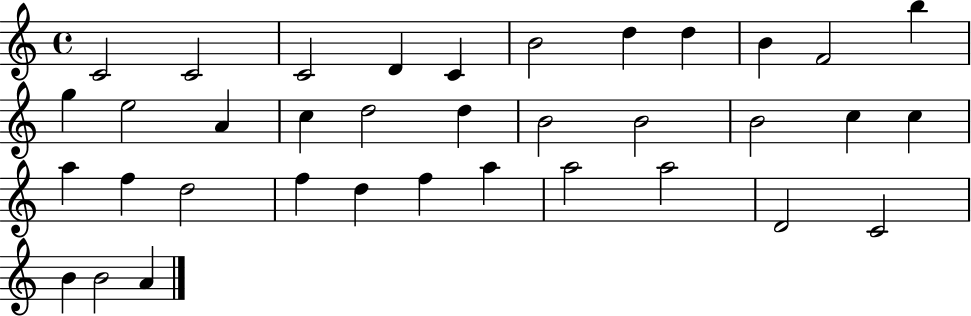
C4/h C4/h C4/h D4/q C4/q B4/h D5/q D5/q B4/q F4/h B5/q G5/q E5/h A4/q C5/q D5/h D5/q B4/h B4/h B4/h C5/q C5/q A5/q F5/q D5/h F5/q D5/q F5/q A5/q A5/h A5/h D4/h C4/h B4/q B4/h A4/q